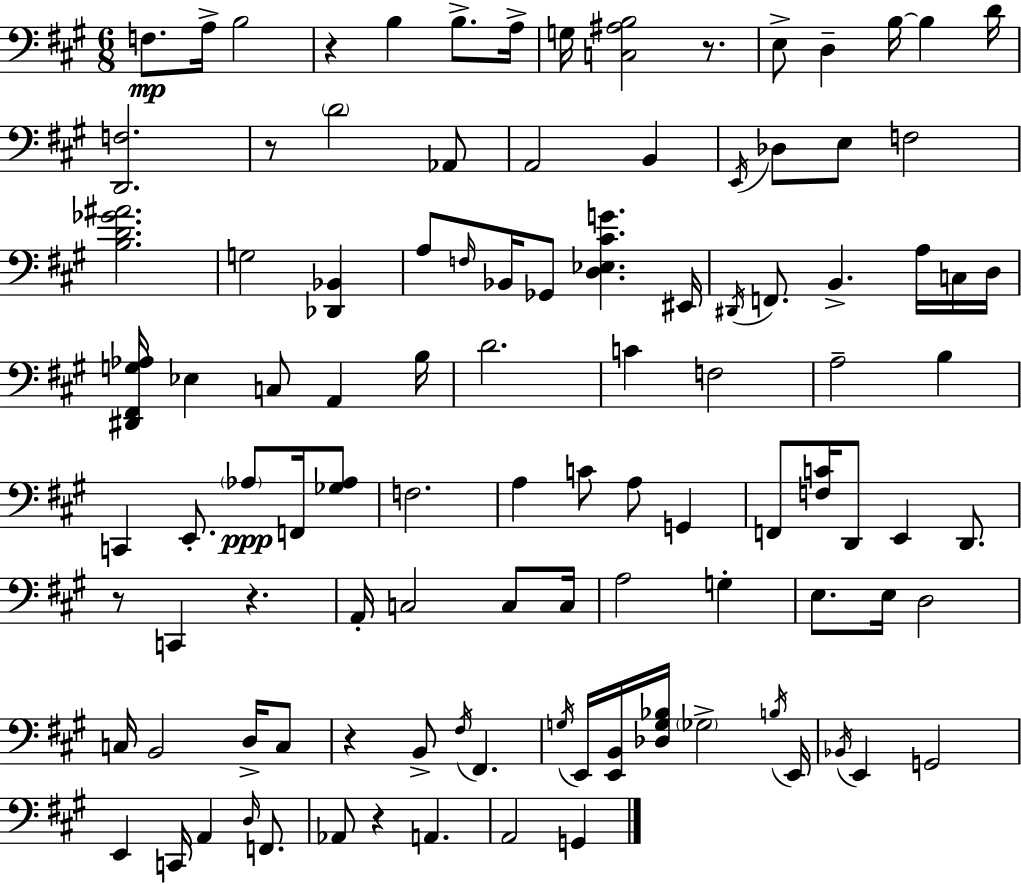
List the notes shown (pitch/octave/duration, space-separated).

F3/e. A3/s B3/h R/q B3/q B3/e. A3/s G3/s [C3,A#3,B3]/h R/e. E3/e D3/q B3/s B3/q D4/s [D2,F3]/h. R/e D4/h Ab2/e A2/h B2/q {E2/s} Db3/e E3/e F3/h [B3,D4,Gb4,A#4]/h. G3/h [Db2,Bb2]/q A3/e {F3/s} Bb2/s Gb2/e [D3,Eb3,C#4,G4]/q. E#2/s {D#2/s} F2/e. B2/q. A3/s C3/s D3/s [D#2,F#2,G3,Ab3]/s Eb3/q C3/e A2/q B3/s D4/h. C4/q F3/h A3/h B3/q C2/q E2/e. Ab3/e F2/s [Gb3,Ab3]/e F3/h. A3/q C4/e A3/e G2/q F2/e [F3,C4]/s D2/e E2/q D2/e. R/e C2/q R/q. A2/s C3/h C3/e C3/s A3/h G3/q E3/e. E3/s D3/h C3/s B2/h D3/s C3/e R/q B2/e {F#3/s} F#2/q. {G3/s} E2/s [E2,B2]/s [Db3,G3,Bb3]/s Gb3/h {B3/s} E2/s {Bb2/s} E2/q G2/h E2/q C2/s A2/q {D3/s} F2/e. Ab2/e R/q A2/q. A2/h G2/q